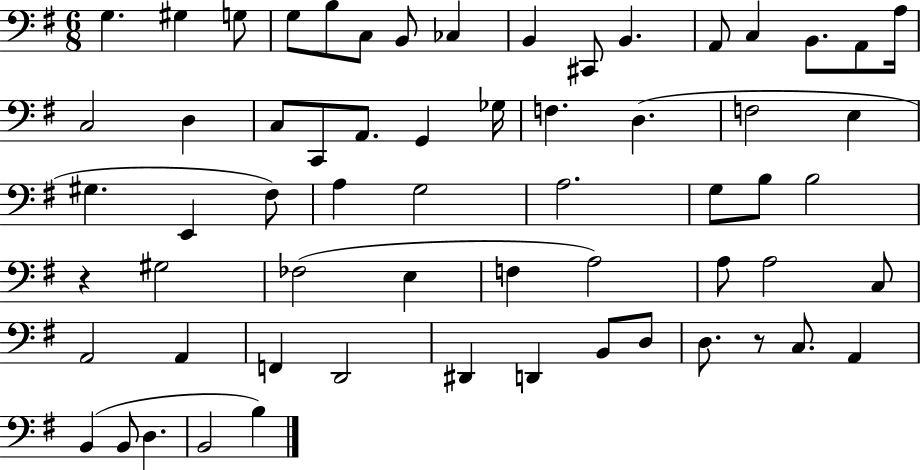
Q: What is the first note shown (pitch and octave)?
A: G3